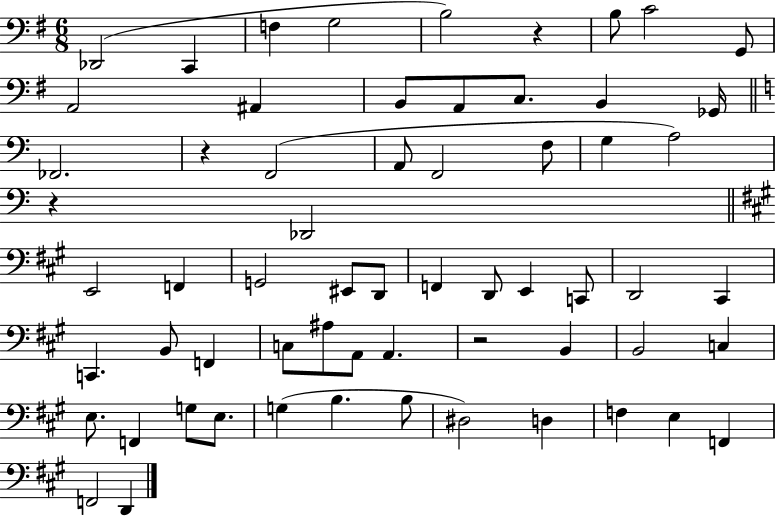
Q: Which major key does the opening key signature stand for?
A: G major